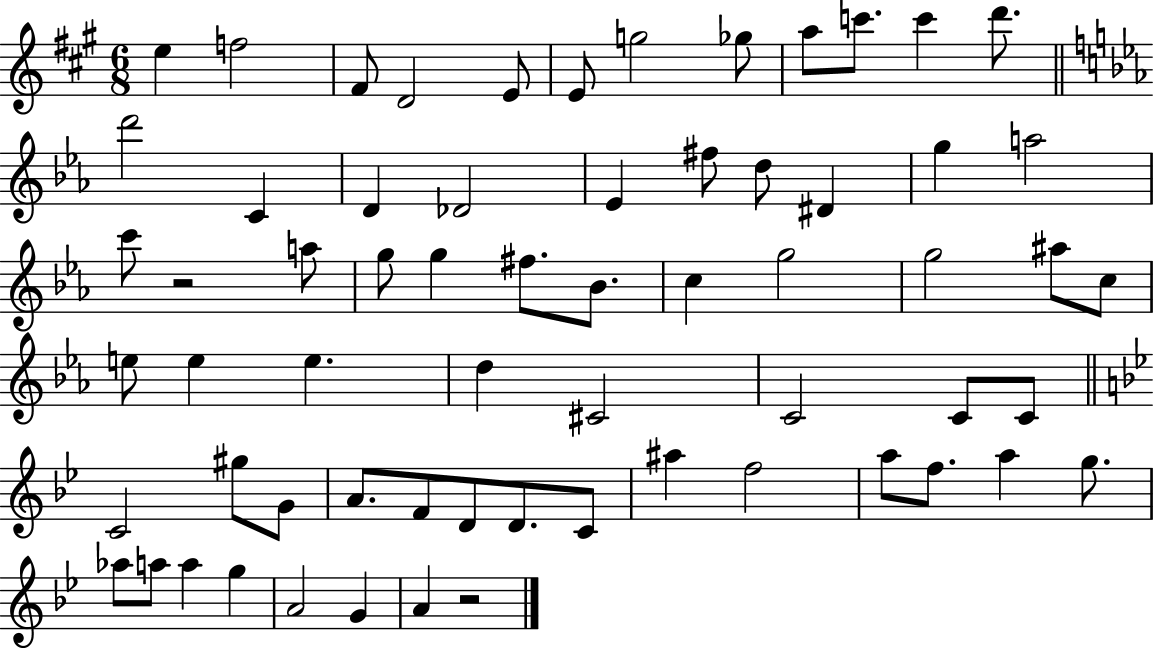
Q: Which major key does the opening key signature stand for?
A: A major